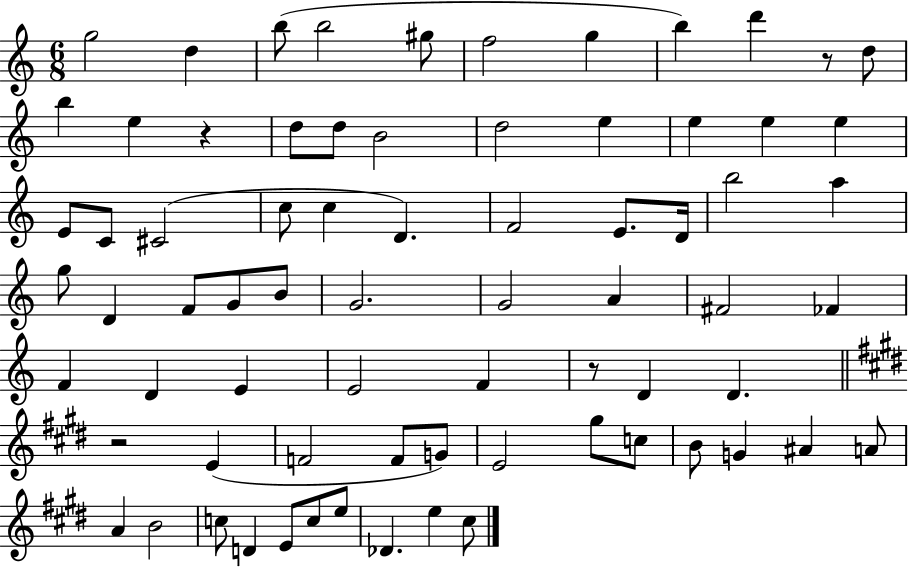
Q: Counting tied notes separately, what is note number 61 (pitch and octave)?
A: B4